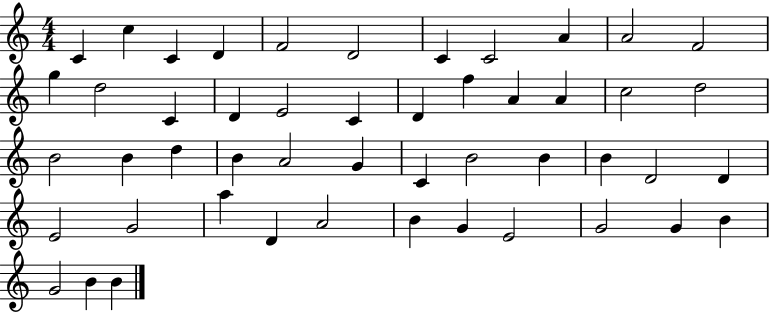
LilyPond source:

{
  \clef treble
  \numericTimeSignature
  \time 4/4
  \key c \major
  c'4 c''4 c'4 d'4 | f'2 d'2 | c'4 c'2 a'4 | a'2 f'2 | \break g''4 d''2 c'4 | d'4 e'2 c'4 | d'4 f''4 a'4 a'4 | c''2 d''2 | \break b'2 b'4 d''4 | b'4 a'2 g'4 | c'4 b'2 b'4 | b'4 d'2 d'4 | \break e'2 g'2 | a''4 d'4 a'2 | b'4 g'4 e'2 | g'2 g'4 b'4 | \break g'2 b'4 b'4 | \bar "|."
}